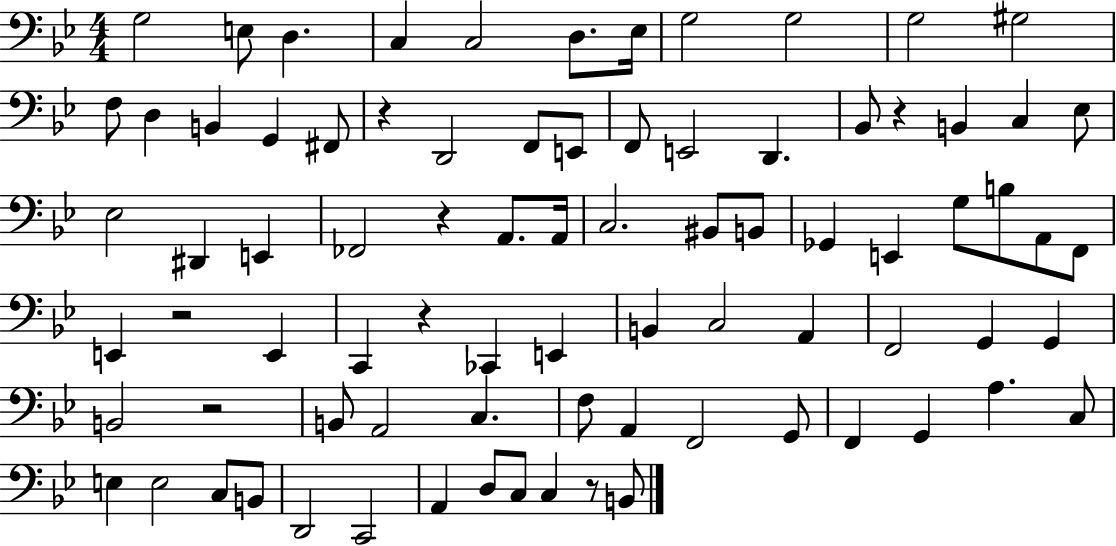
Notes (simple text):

G3/h E3/e D3/q. C3/q C3/h D3/e. Eb3/s G3/h G3/h G3/h G#3/h F3/e D3/q B2/q G2/q F#2/e R/q D2/h F2/e E2/e F2/e E2/h D2/q. Bb2/e R/q B2/q C3/q Eb3/e Eb3/h D#2/q E2/q Fb2/h R/q A2/e. A2/s C3/h. B#2/e B2/e Gb2/q E2/q G3/e B3/e A2/e F2/e E2/q R/h E2/q C2/q R/q Cb2/q E2/q B2/q C3/h A2/q F2/h G2/q G2/q B2/h R/h B2/e A2/h C3/q. F3/e A2/q F2/h G2/e F2/q G2/q A3/q. C3/e E3/q E3/h C3/e B2/e D2/h C2/h A2/q D3/e C3/e C3/q R/e B2/e